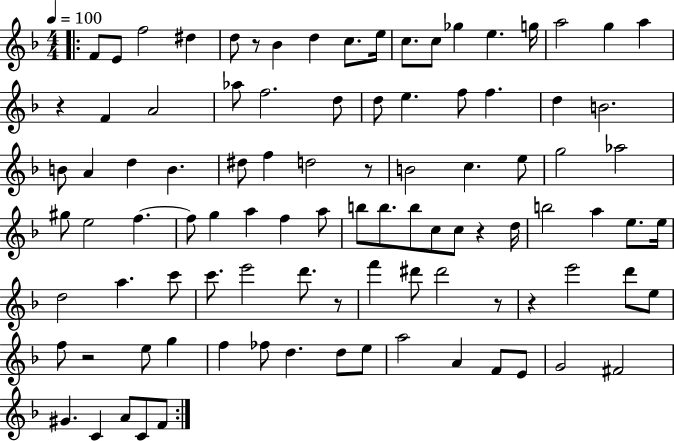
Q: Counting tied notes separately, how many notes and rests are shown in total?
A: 97